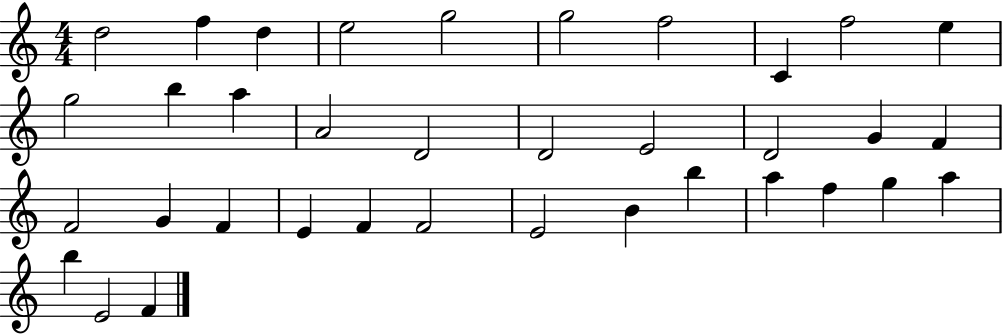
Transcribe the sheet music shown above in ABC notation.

X:1
T:
M:4/4
L:1/8
K:C
d4 f2 d2 | e4 g4 | g4 f4 | C2 f4 e2 |
g4 b2 a2 | A4 D4 | D4 E4 | D4 G2 F2 |
F4 G2 F2 | E2 F2 F4 | E4 B2 b2 | a2 f2 g2 a2 |
b2 E4 F2 |]